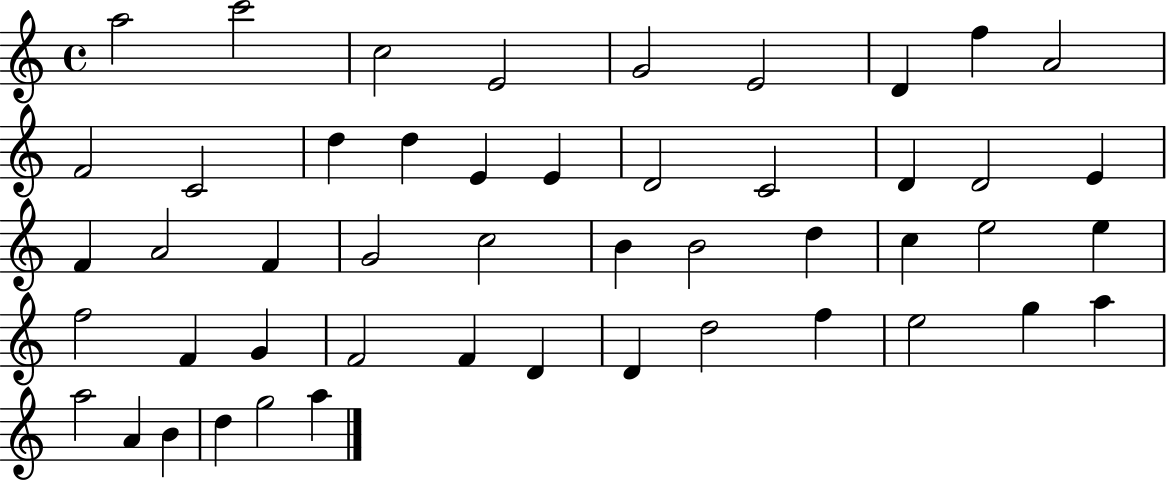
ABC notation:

X:1
T:
M:C
L:1/8
K:C
a4 c'4 | c4 E4 | G4 E4 | D2 f2 A4 |
F4 C4 | d2 d2 E2 E2 | D4 C4 | D2 D4 E2 |
F2 A4 F2 | G4 c4 | B2 B4 d2 | c2 e4 e2 |
f4 F2 G2 | F4 F2 D2 | D2 d4 f2 | e4 g2 a2 |
a4 A2 B2 | d2 g4 a2 |]